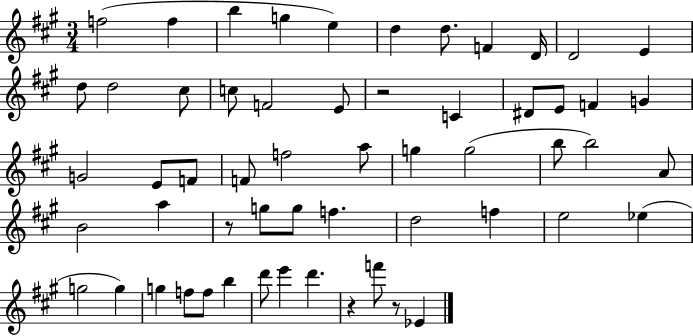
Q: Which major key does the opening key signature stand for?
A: A major